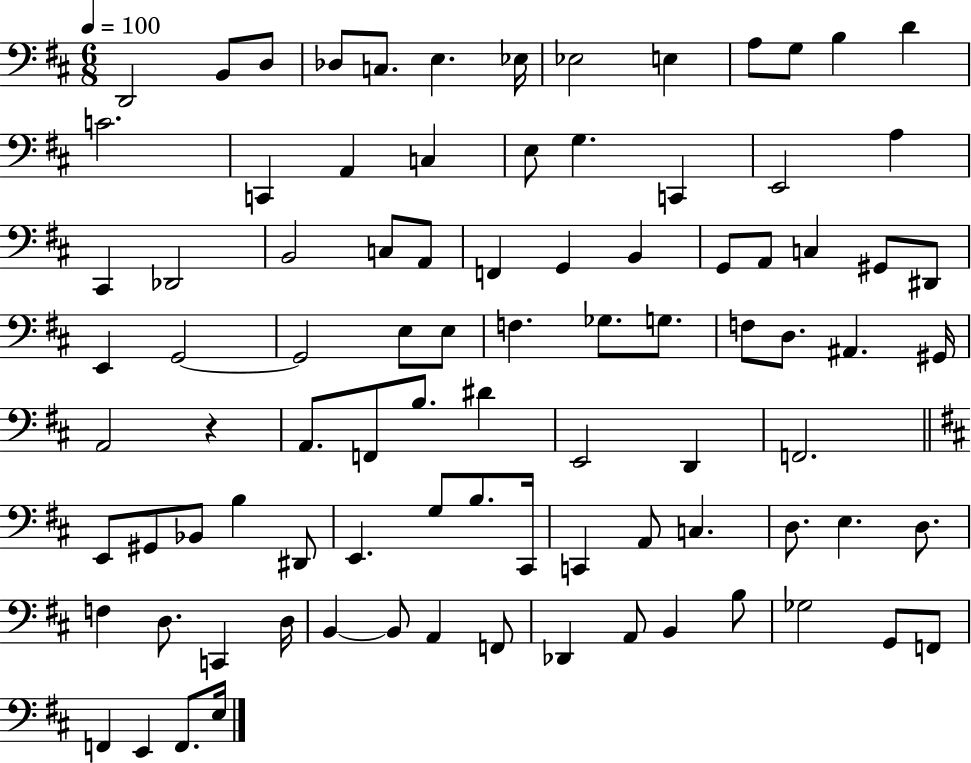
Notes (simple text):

D2/h B2/e D3/e Db3/e C3/e. E3/q. Eb3/s Eb3/h E3/q A3/e G3/e B3/q D4/q C4/h. C2/q A2/q C3/q E3/e G3/q. C2/q E2/h A3/q C#2/q Db2/h B2/h C3/e A2/e F2/q G2/q B2/q G2/e A2/e C3/q G#2/e D#2/e E2/q G2/h G2/h E3/e E3/e F3/q. Gb3/e. G3/e. F3/e D3/e. A#2/q. G#2/s A2/h R/q A2/e. F2/e B3/e. D#4/q E2/h D2/q F2/h. E2/e G#2/e Bb2/e B3/q D#2/e E2/q. G3/e B3/e. C#2/s C2/q A2/e C3/q. D3/e. E3/q. D3/e. F3/q D3/e. C2/q D3/s B2/q B2/e A2/q F2/e Db2/q A2/e B2/q B3/e Gb3/h G2/e F2/e F2/q E2/q F2/e. E3/s